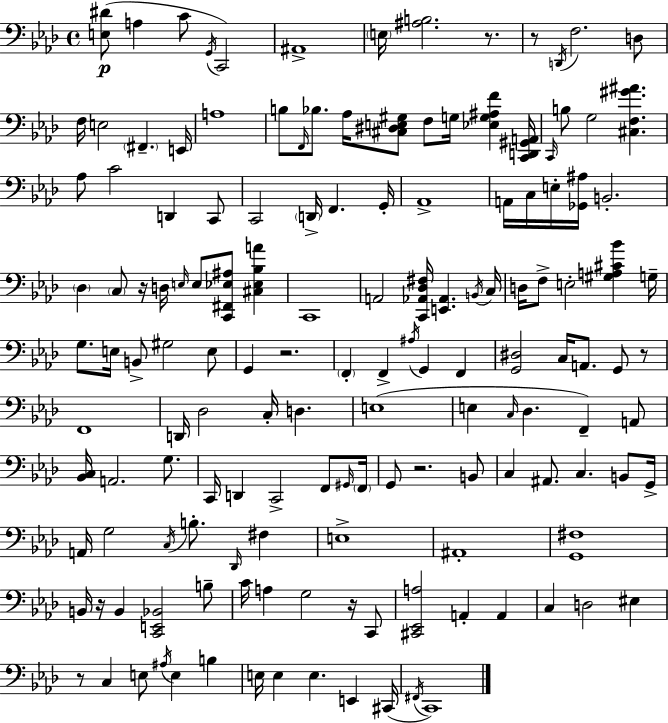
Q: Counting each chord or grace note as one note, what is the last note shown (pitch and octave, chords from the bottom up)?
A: C2